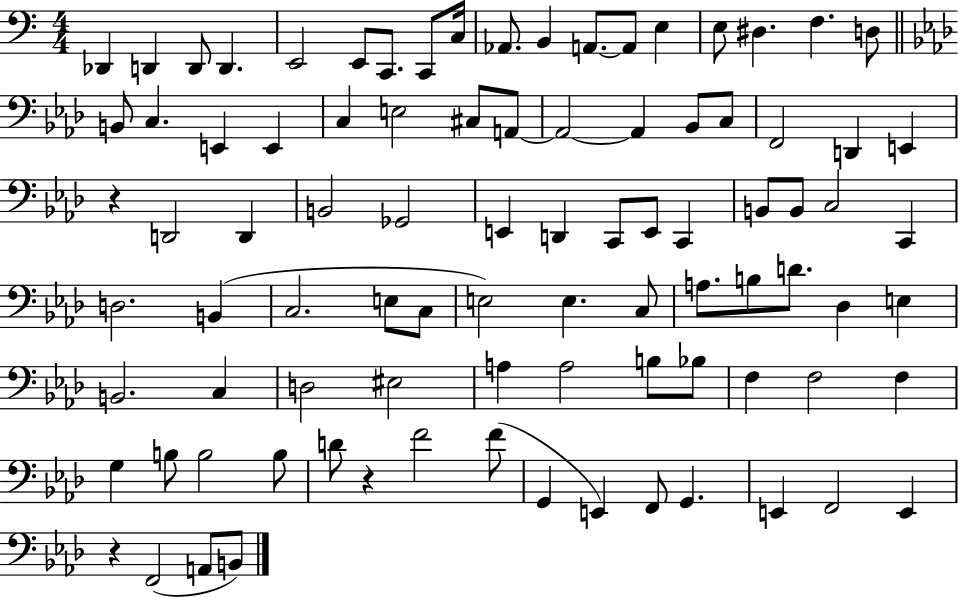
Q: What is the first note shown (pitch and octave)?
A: Db2